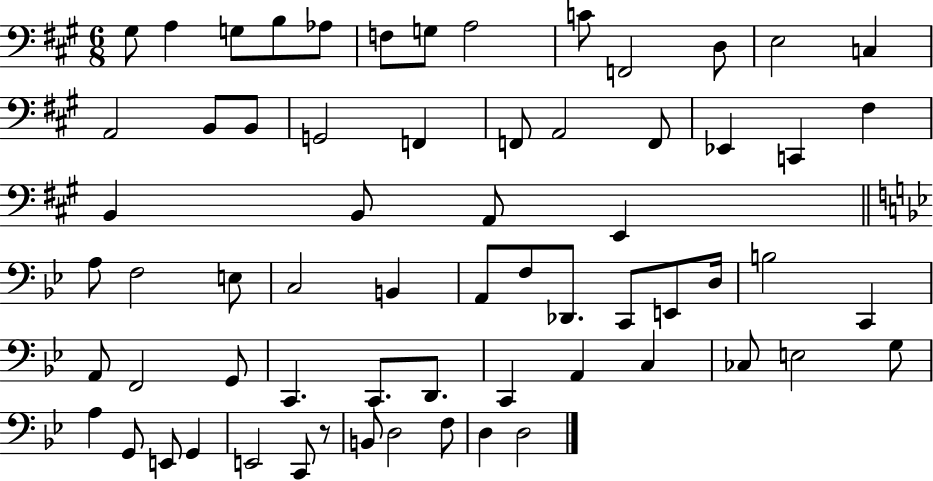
G#3/e A3/q G3/e B3/e Ab3/e F3/e G3/e A3/h C4/e F2/h D3/e E3/h C3/q A2/h B2/e B2/e G2/h F2/q F2/e A2/h F2/e Eb2/q C2/q F#3/q B2/q B2/e A2/e E2/q A3/e F3/h E3/e C3/h B2/q A2/e F3/e Db2/e. C2/e E2/e D3/s B3/h C2/q A2/e F2/h G2/e C2/q. C2/e. D2/e. C2/q A2/q C3/q Cb3/e E3/h G3/e A3/q G2/e E2/e G2/q E2/h C2/e R/e B2/e D3/h F3/e D3/q D3/h